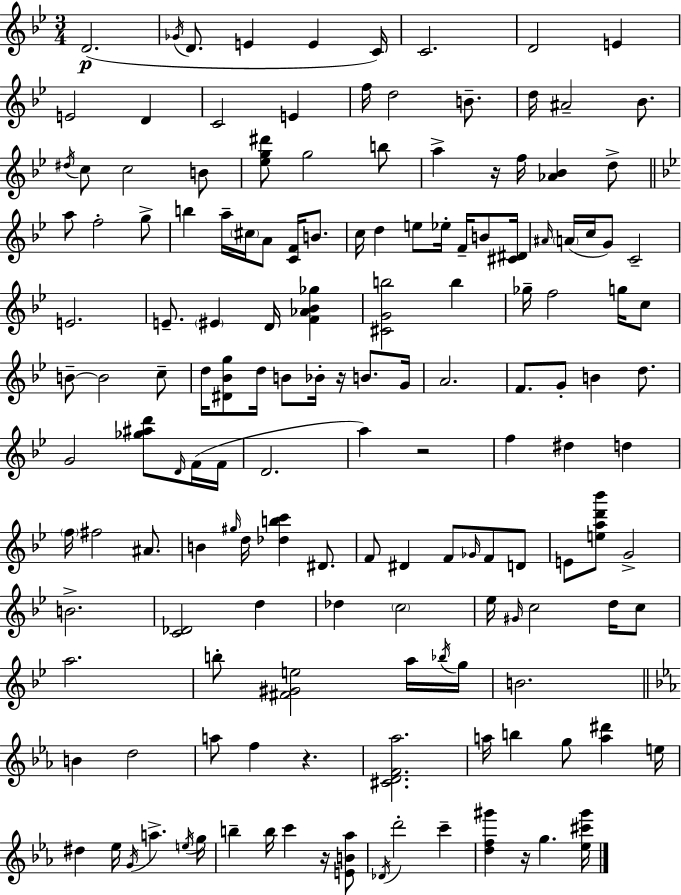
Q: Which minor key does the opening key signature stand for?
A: G minor